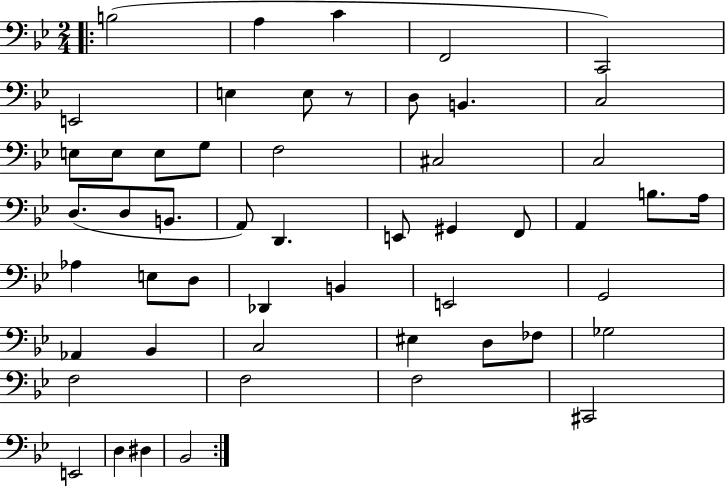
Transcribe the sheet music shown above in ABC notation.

X:1
T:
M:2/4
L:1/8
K:Bb clef=bass
|: (=B,4 | A,2 C2 | F,,4 | C,,4) |
=E,,4 | =E,2 =E, z | D, =B,,3 | C,4 |
=E, =E, =E, G, | F,4 | ^C,4 | C,4 |
(D,3/2 D, =B,,3/2 | A,,) D,,3 | =E,, ^G,,2 F,, | A,,2 =B,3/2 A,/2 |
_A,2 =E, D, | _D,,2 =B,,2 | =E,,4 | G,,4 |
_A,,2 B,,2 | C,4 | ^E,2 D, _F, | _G,4 |
F,4 | F,4 | F,4 | ^C,,4 |
=E,,4 | D,2 ^D,2 | B,,4 :|